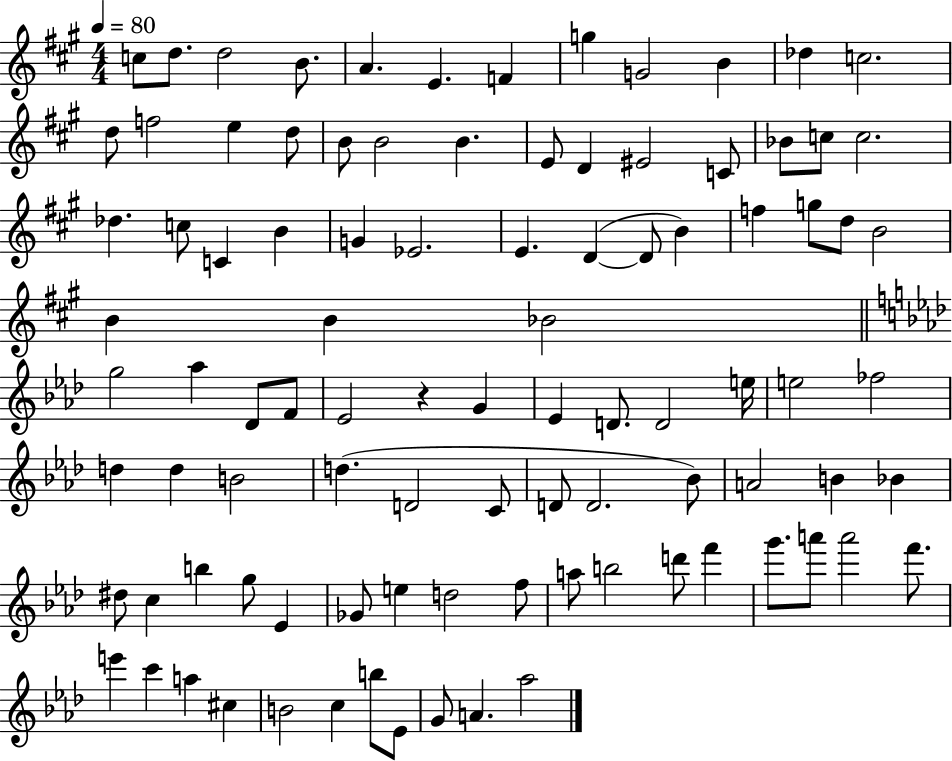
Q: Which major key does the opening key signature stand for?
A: A major